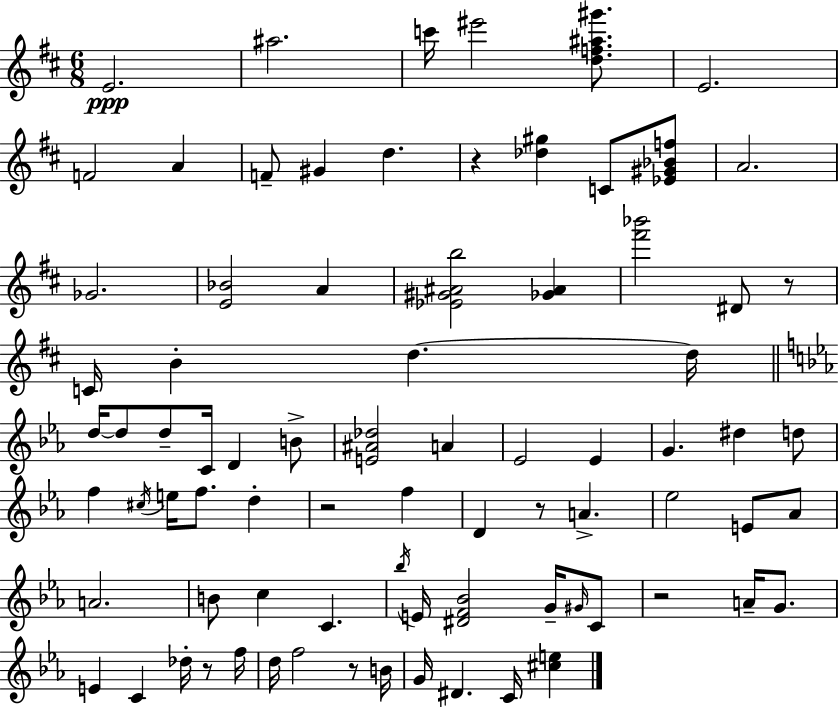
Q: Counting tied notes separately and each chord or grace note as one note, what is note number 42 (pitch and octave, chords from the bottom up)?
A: E5